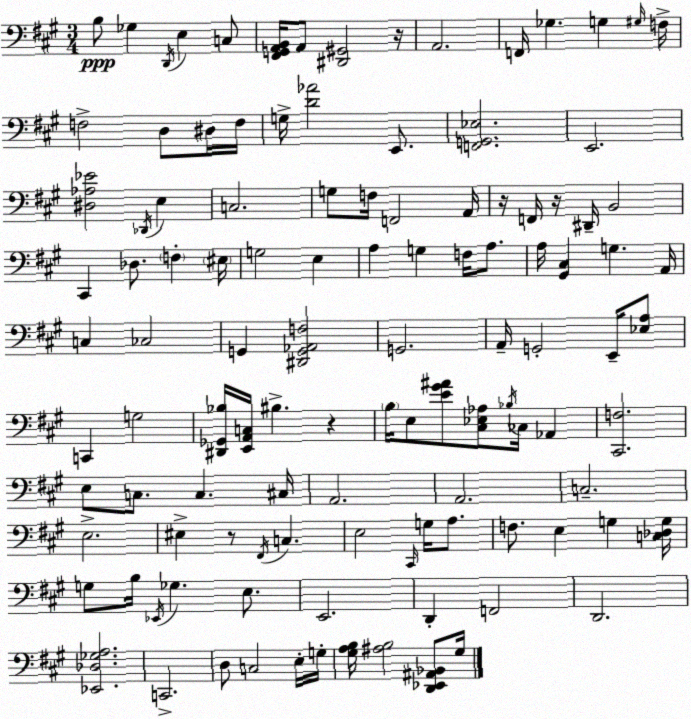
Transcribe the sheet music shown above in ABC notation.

X:1
T:
M:3/4
L:1/8
K:A clef=bass
!ppp!B, _G,2 {/D,,/2} E,2 =C, | [F,,=G,,A,,B,,]/2 A,, [^D,,^G,,]4 z/2 | A,,6 | =F,,/2 _G,3 =G,2 {^G,/2} !accent!=F,/2 |
!accent!=F,4 D, ^D,/2 =F,/2 | !accent!=G,/2 [D_A]4 E,,3/2 | [=F,,=G,,_E,]6 | E,,6 |
[^D,_A,_E]4 {/_D,,/2} =E,2 | =C,6 | =G, =F,/2 =F,,4 A,,/2 | z/2 =F,,/2 z/2 !tenuto!^D,,/2 B,,4 |
C,,2 _D,3/2 .=F,2 ^E,/2 | =G,4 E,2 | A,2 =G,2 =F,/2 A,3/2 | A,/2 [G,,C,]2 =G,3 A,,/2 |
=C,2 _C,4 | =G,,2 [^D,,=G,,_A,,=F,]4 | =G,,6 | !tenuto!A,,/2 .=G,,4 !tenuto!E,,/2 [_E,A,] |
=C,,2 =G,4 | [^D,,_G,,_B,]/2 [E,,A,,=C,]/2 !accent!^B,3 z2 | B,/2 E, [EG^A] [C,_E,_A,] {/_B,/2} _C,/2 _A,,2 | [C,,=F,]6 |
E, =C,3/2 =C,3 ^C,/2 | A,,6 | A,,6 | !tenuto!=C,6 |
!accent!E,6 | !accent!^E,2 z {/F,,/2} =C,3 | E,4 {C,,/2} =G,/2 A,3/2 | =F,3/2 E,2 =G,2 [=C,_D,=G,]/2 |
=G, B,/2 {/_E,,/2} _G,3 =E,3/2 | E,,6 | .D,,2 =F,,4 | D,,6 |
[_E,,_D,_G,A,]6 | !accent!=C,,6 | D, =C,4 .E,/2 .=G,/2 | [G,A,B,]/2 [^A,B,]4 [D,,_E,,^A,,_B,,] G,/2 |]